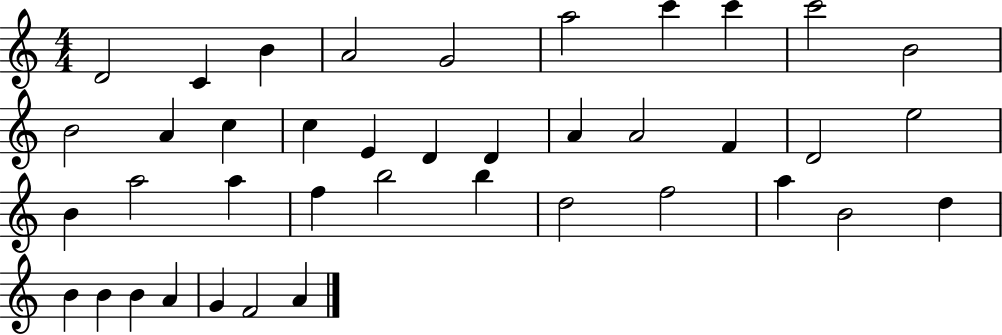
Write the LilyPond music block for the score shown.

{
  \clef treble
  \numericTimeSignature
  \time 4/4
  \key c \major
  d'2 c'4 b'4 | a'2 g'2 | a''2 c'''4 c'''4 | c'''2 b'2 | \break b'2 a'4 c''4 | c''4 e'4 d'4 d'4 | a'4 a'2 f'4 | d'2 e''2 | \break b'4 a''2 a''4 | f''4 b''2 b''4 | d''2 f''2 | a''4 b'2 d''4 | \break b'4 b'4 b'4 a'4 | g'4 f'2 a'4 | \bar "|."
}